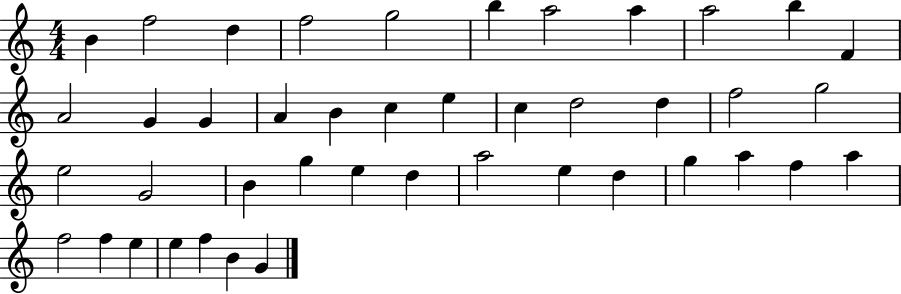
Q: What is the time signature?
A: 4/4